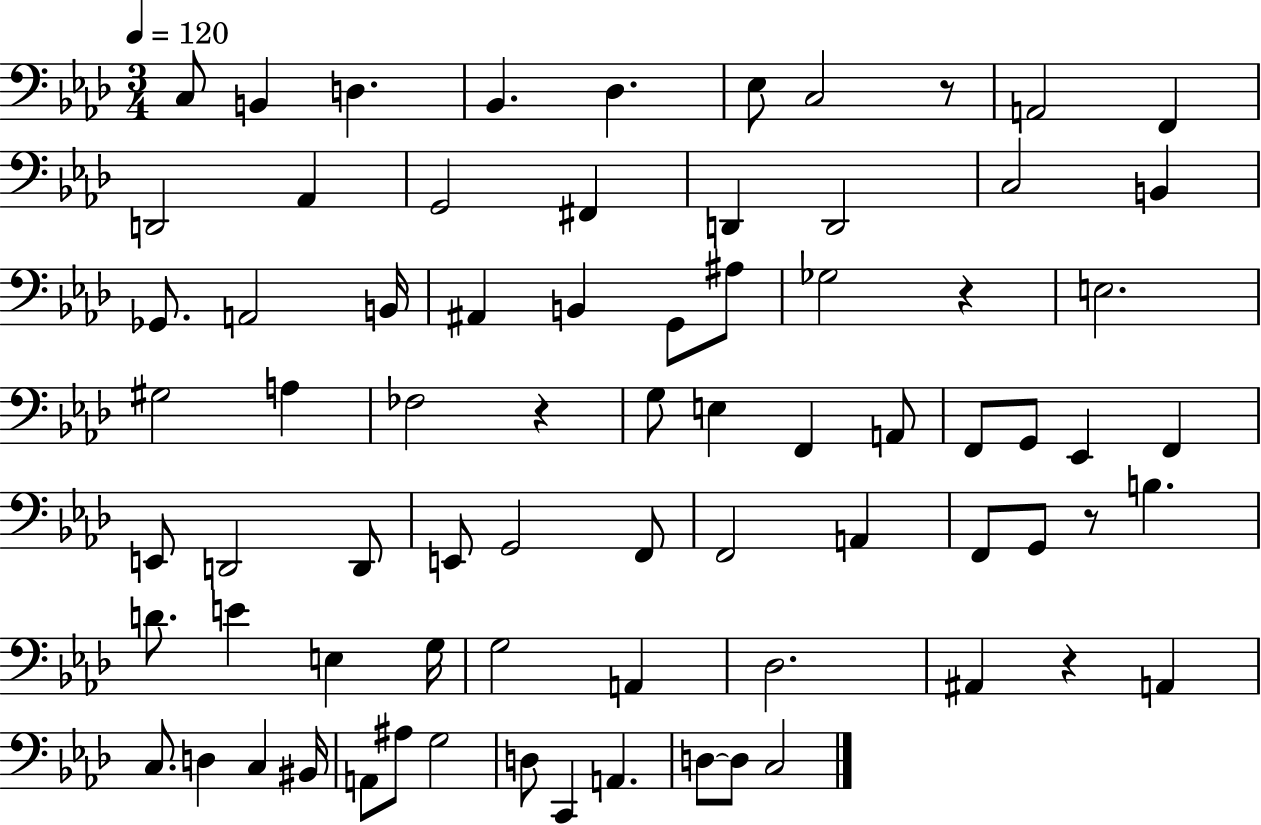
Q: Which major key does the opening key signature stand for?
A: Ab major